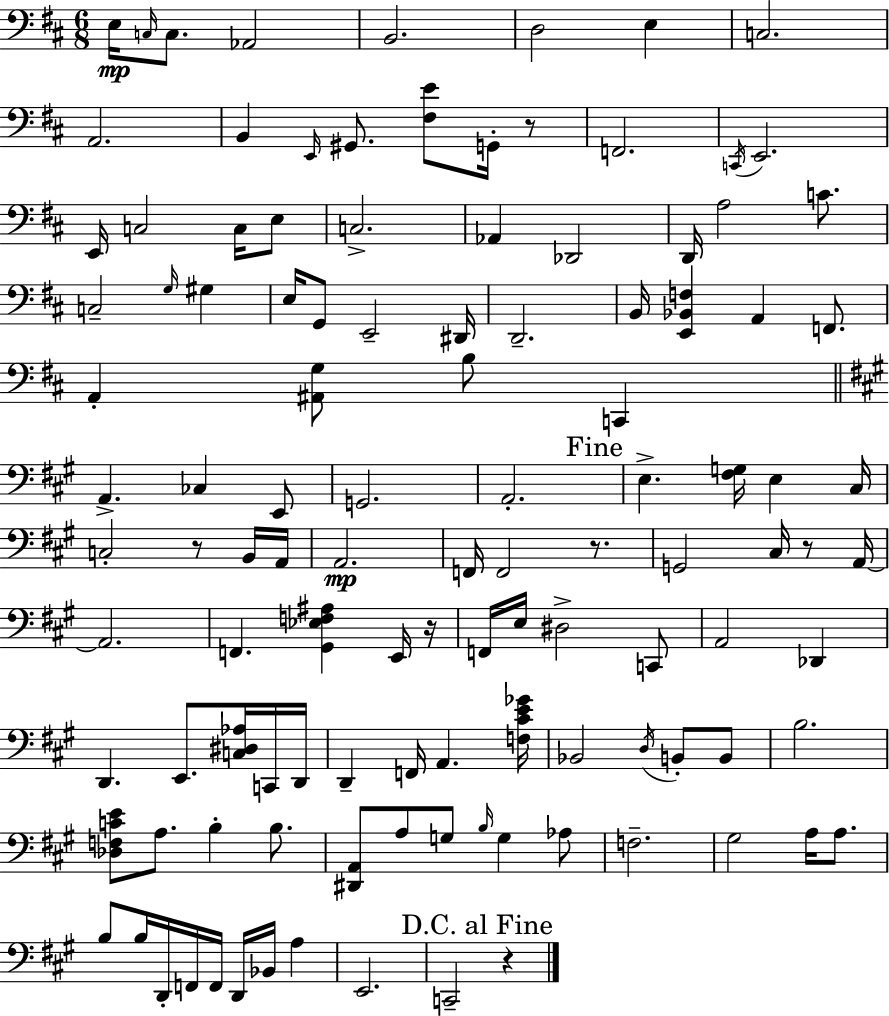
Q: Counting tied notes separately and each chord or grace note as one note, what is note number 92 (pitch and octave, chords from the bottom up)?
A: G3